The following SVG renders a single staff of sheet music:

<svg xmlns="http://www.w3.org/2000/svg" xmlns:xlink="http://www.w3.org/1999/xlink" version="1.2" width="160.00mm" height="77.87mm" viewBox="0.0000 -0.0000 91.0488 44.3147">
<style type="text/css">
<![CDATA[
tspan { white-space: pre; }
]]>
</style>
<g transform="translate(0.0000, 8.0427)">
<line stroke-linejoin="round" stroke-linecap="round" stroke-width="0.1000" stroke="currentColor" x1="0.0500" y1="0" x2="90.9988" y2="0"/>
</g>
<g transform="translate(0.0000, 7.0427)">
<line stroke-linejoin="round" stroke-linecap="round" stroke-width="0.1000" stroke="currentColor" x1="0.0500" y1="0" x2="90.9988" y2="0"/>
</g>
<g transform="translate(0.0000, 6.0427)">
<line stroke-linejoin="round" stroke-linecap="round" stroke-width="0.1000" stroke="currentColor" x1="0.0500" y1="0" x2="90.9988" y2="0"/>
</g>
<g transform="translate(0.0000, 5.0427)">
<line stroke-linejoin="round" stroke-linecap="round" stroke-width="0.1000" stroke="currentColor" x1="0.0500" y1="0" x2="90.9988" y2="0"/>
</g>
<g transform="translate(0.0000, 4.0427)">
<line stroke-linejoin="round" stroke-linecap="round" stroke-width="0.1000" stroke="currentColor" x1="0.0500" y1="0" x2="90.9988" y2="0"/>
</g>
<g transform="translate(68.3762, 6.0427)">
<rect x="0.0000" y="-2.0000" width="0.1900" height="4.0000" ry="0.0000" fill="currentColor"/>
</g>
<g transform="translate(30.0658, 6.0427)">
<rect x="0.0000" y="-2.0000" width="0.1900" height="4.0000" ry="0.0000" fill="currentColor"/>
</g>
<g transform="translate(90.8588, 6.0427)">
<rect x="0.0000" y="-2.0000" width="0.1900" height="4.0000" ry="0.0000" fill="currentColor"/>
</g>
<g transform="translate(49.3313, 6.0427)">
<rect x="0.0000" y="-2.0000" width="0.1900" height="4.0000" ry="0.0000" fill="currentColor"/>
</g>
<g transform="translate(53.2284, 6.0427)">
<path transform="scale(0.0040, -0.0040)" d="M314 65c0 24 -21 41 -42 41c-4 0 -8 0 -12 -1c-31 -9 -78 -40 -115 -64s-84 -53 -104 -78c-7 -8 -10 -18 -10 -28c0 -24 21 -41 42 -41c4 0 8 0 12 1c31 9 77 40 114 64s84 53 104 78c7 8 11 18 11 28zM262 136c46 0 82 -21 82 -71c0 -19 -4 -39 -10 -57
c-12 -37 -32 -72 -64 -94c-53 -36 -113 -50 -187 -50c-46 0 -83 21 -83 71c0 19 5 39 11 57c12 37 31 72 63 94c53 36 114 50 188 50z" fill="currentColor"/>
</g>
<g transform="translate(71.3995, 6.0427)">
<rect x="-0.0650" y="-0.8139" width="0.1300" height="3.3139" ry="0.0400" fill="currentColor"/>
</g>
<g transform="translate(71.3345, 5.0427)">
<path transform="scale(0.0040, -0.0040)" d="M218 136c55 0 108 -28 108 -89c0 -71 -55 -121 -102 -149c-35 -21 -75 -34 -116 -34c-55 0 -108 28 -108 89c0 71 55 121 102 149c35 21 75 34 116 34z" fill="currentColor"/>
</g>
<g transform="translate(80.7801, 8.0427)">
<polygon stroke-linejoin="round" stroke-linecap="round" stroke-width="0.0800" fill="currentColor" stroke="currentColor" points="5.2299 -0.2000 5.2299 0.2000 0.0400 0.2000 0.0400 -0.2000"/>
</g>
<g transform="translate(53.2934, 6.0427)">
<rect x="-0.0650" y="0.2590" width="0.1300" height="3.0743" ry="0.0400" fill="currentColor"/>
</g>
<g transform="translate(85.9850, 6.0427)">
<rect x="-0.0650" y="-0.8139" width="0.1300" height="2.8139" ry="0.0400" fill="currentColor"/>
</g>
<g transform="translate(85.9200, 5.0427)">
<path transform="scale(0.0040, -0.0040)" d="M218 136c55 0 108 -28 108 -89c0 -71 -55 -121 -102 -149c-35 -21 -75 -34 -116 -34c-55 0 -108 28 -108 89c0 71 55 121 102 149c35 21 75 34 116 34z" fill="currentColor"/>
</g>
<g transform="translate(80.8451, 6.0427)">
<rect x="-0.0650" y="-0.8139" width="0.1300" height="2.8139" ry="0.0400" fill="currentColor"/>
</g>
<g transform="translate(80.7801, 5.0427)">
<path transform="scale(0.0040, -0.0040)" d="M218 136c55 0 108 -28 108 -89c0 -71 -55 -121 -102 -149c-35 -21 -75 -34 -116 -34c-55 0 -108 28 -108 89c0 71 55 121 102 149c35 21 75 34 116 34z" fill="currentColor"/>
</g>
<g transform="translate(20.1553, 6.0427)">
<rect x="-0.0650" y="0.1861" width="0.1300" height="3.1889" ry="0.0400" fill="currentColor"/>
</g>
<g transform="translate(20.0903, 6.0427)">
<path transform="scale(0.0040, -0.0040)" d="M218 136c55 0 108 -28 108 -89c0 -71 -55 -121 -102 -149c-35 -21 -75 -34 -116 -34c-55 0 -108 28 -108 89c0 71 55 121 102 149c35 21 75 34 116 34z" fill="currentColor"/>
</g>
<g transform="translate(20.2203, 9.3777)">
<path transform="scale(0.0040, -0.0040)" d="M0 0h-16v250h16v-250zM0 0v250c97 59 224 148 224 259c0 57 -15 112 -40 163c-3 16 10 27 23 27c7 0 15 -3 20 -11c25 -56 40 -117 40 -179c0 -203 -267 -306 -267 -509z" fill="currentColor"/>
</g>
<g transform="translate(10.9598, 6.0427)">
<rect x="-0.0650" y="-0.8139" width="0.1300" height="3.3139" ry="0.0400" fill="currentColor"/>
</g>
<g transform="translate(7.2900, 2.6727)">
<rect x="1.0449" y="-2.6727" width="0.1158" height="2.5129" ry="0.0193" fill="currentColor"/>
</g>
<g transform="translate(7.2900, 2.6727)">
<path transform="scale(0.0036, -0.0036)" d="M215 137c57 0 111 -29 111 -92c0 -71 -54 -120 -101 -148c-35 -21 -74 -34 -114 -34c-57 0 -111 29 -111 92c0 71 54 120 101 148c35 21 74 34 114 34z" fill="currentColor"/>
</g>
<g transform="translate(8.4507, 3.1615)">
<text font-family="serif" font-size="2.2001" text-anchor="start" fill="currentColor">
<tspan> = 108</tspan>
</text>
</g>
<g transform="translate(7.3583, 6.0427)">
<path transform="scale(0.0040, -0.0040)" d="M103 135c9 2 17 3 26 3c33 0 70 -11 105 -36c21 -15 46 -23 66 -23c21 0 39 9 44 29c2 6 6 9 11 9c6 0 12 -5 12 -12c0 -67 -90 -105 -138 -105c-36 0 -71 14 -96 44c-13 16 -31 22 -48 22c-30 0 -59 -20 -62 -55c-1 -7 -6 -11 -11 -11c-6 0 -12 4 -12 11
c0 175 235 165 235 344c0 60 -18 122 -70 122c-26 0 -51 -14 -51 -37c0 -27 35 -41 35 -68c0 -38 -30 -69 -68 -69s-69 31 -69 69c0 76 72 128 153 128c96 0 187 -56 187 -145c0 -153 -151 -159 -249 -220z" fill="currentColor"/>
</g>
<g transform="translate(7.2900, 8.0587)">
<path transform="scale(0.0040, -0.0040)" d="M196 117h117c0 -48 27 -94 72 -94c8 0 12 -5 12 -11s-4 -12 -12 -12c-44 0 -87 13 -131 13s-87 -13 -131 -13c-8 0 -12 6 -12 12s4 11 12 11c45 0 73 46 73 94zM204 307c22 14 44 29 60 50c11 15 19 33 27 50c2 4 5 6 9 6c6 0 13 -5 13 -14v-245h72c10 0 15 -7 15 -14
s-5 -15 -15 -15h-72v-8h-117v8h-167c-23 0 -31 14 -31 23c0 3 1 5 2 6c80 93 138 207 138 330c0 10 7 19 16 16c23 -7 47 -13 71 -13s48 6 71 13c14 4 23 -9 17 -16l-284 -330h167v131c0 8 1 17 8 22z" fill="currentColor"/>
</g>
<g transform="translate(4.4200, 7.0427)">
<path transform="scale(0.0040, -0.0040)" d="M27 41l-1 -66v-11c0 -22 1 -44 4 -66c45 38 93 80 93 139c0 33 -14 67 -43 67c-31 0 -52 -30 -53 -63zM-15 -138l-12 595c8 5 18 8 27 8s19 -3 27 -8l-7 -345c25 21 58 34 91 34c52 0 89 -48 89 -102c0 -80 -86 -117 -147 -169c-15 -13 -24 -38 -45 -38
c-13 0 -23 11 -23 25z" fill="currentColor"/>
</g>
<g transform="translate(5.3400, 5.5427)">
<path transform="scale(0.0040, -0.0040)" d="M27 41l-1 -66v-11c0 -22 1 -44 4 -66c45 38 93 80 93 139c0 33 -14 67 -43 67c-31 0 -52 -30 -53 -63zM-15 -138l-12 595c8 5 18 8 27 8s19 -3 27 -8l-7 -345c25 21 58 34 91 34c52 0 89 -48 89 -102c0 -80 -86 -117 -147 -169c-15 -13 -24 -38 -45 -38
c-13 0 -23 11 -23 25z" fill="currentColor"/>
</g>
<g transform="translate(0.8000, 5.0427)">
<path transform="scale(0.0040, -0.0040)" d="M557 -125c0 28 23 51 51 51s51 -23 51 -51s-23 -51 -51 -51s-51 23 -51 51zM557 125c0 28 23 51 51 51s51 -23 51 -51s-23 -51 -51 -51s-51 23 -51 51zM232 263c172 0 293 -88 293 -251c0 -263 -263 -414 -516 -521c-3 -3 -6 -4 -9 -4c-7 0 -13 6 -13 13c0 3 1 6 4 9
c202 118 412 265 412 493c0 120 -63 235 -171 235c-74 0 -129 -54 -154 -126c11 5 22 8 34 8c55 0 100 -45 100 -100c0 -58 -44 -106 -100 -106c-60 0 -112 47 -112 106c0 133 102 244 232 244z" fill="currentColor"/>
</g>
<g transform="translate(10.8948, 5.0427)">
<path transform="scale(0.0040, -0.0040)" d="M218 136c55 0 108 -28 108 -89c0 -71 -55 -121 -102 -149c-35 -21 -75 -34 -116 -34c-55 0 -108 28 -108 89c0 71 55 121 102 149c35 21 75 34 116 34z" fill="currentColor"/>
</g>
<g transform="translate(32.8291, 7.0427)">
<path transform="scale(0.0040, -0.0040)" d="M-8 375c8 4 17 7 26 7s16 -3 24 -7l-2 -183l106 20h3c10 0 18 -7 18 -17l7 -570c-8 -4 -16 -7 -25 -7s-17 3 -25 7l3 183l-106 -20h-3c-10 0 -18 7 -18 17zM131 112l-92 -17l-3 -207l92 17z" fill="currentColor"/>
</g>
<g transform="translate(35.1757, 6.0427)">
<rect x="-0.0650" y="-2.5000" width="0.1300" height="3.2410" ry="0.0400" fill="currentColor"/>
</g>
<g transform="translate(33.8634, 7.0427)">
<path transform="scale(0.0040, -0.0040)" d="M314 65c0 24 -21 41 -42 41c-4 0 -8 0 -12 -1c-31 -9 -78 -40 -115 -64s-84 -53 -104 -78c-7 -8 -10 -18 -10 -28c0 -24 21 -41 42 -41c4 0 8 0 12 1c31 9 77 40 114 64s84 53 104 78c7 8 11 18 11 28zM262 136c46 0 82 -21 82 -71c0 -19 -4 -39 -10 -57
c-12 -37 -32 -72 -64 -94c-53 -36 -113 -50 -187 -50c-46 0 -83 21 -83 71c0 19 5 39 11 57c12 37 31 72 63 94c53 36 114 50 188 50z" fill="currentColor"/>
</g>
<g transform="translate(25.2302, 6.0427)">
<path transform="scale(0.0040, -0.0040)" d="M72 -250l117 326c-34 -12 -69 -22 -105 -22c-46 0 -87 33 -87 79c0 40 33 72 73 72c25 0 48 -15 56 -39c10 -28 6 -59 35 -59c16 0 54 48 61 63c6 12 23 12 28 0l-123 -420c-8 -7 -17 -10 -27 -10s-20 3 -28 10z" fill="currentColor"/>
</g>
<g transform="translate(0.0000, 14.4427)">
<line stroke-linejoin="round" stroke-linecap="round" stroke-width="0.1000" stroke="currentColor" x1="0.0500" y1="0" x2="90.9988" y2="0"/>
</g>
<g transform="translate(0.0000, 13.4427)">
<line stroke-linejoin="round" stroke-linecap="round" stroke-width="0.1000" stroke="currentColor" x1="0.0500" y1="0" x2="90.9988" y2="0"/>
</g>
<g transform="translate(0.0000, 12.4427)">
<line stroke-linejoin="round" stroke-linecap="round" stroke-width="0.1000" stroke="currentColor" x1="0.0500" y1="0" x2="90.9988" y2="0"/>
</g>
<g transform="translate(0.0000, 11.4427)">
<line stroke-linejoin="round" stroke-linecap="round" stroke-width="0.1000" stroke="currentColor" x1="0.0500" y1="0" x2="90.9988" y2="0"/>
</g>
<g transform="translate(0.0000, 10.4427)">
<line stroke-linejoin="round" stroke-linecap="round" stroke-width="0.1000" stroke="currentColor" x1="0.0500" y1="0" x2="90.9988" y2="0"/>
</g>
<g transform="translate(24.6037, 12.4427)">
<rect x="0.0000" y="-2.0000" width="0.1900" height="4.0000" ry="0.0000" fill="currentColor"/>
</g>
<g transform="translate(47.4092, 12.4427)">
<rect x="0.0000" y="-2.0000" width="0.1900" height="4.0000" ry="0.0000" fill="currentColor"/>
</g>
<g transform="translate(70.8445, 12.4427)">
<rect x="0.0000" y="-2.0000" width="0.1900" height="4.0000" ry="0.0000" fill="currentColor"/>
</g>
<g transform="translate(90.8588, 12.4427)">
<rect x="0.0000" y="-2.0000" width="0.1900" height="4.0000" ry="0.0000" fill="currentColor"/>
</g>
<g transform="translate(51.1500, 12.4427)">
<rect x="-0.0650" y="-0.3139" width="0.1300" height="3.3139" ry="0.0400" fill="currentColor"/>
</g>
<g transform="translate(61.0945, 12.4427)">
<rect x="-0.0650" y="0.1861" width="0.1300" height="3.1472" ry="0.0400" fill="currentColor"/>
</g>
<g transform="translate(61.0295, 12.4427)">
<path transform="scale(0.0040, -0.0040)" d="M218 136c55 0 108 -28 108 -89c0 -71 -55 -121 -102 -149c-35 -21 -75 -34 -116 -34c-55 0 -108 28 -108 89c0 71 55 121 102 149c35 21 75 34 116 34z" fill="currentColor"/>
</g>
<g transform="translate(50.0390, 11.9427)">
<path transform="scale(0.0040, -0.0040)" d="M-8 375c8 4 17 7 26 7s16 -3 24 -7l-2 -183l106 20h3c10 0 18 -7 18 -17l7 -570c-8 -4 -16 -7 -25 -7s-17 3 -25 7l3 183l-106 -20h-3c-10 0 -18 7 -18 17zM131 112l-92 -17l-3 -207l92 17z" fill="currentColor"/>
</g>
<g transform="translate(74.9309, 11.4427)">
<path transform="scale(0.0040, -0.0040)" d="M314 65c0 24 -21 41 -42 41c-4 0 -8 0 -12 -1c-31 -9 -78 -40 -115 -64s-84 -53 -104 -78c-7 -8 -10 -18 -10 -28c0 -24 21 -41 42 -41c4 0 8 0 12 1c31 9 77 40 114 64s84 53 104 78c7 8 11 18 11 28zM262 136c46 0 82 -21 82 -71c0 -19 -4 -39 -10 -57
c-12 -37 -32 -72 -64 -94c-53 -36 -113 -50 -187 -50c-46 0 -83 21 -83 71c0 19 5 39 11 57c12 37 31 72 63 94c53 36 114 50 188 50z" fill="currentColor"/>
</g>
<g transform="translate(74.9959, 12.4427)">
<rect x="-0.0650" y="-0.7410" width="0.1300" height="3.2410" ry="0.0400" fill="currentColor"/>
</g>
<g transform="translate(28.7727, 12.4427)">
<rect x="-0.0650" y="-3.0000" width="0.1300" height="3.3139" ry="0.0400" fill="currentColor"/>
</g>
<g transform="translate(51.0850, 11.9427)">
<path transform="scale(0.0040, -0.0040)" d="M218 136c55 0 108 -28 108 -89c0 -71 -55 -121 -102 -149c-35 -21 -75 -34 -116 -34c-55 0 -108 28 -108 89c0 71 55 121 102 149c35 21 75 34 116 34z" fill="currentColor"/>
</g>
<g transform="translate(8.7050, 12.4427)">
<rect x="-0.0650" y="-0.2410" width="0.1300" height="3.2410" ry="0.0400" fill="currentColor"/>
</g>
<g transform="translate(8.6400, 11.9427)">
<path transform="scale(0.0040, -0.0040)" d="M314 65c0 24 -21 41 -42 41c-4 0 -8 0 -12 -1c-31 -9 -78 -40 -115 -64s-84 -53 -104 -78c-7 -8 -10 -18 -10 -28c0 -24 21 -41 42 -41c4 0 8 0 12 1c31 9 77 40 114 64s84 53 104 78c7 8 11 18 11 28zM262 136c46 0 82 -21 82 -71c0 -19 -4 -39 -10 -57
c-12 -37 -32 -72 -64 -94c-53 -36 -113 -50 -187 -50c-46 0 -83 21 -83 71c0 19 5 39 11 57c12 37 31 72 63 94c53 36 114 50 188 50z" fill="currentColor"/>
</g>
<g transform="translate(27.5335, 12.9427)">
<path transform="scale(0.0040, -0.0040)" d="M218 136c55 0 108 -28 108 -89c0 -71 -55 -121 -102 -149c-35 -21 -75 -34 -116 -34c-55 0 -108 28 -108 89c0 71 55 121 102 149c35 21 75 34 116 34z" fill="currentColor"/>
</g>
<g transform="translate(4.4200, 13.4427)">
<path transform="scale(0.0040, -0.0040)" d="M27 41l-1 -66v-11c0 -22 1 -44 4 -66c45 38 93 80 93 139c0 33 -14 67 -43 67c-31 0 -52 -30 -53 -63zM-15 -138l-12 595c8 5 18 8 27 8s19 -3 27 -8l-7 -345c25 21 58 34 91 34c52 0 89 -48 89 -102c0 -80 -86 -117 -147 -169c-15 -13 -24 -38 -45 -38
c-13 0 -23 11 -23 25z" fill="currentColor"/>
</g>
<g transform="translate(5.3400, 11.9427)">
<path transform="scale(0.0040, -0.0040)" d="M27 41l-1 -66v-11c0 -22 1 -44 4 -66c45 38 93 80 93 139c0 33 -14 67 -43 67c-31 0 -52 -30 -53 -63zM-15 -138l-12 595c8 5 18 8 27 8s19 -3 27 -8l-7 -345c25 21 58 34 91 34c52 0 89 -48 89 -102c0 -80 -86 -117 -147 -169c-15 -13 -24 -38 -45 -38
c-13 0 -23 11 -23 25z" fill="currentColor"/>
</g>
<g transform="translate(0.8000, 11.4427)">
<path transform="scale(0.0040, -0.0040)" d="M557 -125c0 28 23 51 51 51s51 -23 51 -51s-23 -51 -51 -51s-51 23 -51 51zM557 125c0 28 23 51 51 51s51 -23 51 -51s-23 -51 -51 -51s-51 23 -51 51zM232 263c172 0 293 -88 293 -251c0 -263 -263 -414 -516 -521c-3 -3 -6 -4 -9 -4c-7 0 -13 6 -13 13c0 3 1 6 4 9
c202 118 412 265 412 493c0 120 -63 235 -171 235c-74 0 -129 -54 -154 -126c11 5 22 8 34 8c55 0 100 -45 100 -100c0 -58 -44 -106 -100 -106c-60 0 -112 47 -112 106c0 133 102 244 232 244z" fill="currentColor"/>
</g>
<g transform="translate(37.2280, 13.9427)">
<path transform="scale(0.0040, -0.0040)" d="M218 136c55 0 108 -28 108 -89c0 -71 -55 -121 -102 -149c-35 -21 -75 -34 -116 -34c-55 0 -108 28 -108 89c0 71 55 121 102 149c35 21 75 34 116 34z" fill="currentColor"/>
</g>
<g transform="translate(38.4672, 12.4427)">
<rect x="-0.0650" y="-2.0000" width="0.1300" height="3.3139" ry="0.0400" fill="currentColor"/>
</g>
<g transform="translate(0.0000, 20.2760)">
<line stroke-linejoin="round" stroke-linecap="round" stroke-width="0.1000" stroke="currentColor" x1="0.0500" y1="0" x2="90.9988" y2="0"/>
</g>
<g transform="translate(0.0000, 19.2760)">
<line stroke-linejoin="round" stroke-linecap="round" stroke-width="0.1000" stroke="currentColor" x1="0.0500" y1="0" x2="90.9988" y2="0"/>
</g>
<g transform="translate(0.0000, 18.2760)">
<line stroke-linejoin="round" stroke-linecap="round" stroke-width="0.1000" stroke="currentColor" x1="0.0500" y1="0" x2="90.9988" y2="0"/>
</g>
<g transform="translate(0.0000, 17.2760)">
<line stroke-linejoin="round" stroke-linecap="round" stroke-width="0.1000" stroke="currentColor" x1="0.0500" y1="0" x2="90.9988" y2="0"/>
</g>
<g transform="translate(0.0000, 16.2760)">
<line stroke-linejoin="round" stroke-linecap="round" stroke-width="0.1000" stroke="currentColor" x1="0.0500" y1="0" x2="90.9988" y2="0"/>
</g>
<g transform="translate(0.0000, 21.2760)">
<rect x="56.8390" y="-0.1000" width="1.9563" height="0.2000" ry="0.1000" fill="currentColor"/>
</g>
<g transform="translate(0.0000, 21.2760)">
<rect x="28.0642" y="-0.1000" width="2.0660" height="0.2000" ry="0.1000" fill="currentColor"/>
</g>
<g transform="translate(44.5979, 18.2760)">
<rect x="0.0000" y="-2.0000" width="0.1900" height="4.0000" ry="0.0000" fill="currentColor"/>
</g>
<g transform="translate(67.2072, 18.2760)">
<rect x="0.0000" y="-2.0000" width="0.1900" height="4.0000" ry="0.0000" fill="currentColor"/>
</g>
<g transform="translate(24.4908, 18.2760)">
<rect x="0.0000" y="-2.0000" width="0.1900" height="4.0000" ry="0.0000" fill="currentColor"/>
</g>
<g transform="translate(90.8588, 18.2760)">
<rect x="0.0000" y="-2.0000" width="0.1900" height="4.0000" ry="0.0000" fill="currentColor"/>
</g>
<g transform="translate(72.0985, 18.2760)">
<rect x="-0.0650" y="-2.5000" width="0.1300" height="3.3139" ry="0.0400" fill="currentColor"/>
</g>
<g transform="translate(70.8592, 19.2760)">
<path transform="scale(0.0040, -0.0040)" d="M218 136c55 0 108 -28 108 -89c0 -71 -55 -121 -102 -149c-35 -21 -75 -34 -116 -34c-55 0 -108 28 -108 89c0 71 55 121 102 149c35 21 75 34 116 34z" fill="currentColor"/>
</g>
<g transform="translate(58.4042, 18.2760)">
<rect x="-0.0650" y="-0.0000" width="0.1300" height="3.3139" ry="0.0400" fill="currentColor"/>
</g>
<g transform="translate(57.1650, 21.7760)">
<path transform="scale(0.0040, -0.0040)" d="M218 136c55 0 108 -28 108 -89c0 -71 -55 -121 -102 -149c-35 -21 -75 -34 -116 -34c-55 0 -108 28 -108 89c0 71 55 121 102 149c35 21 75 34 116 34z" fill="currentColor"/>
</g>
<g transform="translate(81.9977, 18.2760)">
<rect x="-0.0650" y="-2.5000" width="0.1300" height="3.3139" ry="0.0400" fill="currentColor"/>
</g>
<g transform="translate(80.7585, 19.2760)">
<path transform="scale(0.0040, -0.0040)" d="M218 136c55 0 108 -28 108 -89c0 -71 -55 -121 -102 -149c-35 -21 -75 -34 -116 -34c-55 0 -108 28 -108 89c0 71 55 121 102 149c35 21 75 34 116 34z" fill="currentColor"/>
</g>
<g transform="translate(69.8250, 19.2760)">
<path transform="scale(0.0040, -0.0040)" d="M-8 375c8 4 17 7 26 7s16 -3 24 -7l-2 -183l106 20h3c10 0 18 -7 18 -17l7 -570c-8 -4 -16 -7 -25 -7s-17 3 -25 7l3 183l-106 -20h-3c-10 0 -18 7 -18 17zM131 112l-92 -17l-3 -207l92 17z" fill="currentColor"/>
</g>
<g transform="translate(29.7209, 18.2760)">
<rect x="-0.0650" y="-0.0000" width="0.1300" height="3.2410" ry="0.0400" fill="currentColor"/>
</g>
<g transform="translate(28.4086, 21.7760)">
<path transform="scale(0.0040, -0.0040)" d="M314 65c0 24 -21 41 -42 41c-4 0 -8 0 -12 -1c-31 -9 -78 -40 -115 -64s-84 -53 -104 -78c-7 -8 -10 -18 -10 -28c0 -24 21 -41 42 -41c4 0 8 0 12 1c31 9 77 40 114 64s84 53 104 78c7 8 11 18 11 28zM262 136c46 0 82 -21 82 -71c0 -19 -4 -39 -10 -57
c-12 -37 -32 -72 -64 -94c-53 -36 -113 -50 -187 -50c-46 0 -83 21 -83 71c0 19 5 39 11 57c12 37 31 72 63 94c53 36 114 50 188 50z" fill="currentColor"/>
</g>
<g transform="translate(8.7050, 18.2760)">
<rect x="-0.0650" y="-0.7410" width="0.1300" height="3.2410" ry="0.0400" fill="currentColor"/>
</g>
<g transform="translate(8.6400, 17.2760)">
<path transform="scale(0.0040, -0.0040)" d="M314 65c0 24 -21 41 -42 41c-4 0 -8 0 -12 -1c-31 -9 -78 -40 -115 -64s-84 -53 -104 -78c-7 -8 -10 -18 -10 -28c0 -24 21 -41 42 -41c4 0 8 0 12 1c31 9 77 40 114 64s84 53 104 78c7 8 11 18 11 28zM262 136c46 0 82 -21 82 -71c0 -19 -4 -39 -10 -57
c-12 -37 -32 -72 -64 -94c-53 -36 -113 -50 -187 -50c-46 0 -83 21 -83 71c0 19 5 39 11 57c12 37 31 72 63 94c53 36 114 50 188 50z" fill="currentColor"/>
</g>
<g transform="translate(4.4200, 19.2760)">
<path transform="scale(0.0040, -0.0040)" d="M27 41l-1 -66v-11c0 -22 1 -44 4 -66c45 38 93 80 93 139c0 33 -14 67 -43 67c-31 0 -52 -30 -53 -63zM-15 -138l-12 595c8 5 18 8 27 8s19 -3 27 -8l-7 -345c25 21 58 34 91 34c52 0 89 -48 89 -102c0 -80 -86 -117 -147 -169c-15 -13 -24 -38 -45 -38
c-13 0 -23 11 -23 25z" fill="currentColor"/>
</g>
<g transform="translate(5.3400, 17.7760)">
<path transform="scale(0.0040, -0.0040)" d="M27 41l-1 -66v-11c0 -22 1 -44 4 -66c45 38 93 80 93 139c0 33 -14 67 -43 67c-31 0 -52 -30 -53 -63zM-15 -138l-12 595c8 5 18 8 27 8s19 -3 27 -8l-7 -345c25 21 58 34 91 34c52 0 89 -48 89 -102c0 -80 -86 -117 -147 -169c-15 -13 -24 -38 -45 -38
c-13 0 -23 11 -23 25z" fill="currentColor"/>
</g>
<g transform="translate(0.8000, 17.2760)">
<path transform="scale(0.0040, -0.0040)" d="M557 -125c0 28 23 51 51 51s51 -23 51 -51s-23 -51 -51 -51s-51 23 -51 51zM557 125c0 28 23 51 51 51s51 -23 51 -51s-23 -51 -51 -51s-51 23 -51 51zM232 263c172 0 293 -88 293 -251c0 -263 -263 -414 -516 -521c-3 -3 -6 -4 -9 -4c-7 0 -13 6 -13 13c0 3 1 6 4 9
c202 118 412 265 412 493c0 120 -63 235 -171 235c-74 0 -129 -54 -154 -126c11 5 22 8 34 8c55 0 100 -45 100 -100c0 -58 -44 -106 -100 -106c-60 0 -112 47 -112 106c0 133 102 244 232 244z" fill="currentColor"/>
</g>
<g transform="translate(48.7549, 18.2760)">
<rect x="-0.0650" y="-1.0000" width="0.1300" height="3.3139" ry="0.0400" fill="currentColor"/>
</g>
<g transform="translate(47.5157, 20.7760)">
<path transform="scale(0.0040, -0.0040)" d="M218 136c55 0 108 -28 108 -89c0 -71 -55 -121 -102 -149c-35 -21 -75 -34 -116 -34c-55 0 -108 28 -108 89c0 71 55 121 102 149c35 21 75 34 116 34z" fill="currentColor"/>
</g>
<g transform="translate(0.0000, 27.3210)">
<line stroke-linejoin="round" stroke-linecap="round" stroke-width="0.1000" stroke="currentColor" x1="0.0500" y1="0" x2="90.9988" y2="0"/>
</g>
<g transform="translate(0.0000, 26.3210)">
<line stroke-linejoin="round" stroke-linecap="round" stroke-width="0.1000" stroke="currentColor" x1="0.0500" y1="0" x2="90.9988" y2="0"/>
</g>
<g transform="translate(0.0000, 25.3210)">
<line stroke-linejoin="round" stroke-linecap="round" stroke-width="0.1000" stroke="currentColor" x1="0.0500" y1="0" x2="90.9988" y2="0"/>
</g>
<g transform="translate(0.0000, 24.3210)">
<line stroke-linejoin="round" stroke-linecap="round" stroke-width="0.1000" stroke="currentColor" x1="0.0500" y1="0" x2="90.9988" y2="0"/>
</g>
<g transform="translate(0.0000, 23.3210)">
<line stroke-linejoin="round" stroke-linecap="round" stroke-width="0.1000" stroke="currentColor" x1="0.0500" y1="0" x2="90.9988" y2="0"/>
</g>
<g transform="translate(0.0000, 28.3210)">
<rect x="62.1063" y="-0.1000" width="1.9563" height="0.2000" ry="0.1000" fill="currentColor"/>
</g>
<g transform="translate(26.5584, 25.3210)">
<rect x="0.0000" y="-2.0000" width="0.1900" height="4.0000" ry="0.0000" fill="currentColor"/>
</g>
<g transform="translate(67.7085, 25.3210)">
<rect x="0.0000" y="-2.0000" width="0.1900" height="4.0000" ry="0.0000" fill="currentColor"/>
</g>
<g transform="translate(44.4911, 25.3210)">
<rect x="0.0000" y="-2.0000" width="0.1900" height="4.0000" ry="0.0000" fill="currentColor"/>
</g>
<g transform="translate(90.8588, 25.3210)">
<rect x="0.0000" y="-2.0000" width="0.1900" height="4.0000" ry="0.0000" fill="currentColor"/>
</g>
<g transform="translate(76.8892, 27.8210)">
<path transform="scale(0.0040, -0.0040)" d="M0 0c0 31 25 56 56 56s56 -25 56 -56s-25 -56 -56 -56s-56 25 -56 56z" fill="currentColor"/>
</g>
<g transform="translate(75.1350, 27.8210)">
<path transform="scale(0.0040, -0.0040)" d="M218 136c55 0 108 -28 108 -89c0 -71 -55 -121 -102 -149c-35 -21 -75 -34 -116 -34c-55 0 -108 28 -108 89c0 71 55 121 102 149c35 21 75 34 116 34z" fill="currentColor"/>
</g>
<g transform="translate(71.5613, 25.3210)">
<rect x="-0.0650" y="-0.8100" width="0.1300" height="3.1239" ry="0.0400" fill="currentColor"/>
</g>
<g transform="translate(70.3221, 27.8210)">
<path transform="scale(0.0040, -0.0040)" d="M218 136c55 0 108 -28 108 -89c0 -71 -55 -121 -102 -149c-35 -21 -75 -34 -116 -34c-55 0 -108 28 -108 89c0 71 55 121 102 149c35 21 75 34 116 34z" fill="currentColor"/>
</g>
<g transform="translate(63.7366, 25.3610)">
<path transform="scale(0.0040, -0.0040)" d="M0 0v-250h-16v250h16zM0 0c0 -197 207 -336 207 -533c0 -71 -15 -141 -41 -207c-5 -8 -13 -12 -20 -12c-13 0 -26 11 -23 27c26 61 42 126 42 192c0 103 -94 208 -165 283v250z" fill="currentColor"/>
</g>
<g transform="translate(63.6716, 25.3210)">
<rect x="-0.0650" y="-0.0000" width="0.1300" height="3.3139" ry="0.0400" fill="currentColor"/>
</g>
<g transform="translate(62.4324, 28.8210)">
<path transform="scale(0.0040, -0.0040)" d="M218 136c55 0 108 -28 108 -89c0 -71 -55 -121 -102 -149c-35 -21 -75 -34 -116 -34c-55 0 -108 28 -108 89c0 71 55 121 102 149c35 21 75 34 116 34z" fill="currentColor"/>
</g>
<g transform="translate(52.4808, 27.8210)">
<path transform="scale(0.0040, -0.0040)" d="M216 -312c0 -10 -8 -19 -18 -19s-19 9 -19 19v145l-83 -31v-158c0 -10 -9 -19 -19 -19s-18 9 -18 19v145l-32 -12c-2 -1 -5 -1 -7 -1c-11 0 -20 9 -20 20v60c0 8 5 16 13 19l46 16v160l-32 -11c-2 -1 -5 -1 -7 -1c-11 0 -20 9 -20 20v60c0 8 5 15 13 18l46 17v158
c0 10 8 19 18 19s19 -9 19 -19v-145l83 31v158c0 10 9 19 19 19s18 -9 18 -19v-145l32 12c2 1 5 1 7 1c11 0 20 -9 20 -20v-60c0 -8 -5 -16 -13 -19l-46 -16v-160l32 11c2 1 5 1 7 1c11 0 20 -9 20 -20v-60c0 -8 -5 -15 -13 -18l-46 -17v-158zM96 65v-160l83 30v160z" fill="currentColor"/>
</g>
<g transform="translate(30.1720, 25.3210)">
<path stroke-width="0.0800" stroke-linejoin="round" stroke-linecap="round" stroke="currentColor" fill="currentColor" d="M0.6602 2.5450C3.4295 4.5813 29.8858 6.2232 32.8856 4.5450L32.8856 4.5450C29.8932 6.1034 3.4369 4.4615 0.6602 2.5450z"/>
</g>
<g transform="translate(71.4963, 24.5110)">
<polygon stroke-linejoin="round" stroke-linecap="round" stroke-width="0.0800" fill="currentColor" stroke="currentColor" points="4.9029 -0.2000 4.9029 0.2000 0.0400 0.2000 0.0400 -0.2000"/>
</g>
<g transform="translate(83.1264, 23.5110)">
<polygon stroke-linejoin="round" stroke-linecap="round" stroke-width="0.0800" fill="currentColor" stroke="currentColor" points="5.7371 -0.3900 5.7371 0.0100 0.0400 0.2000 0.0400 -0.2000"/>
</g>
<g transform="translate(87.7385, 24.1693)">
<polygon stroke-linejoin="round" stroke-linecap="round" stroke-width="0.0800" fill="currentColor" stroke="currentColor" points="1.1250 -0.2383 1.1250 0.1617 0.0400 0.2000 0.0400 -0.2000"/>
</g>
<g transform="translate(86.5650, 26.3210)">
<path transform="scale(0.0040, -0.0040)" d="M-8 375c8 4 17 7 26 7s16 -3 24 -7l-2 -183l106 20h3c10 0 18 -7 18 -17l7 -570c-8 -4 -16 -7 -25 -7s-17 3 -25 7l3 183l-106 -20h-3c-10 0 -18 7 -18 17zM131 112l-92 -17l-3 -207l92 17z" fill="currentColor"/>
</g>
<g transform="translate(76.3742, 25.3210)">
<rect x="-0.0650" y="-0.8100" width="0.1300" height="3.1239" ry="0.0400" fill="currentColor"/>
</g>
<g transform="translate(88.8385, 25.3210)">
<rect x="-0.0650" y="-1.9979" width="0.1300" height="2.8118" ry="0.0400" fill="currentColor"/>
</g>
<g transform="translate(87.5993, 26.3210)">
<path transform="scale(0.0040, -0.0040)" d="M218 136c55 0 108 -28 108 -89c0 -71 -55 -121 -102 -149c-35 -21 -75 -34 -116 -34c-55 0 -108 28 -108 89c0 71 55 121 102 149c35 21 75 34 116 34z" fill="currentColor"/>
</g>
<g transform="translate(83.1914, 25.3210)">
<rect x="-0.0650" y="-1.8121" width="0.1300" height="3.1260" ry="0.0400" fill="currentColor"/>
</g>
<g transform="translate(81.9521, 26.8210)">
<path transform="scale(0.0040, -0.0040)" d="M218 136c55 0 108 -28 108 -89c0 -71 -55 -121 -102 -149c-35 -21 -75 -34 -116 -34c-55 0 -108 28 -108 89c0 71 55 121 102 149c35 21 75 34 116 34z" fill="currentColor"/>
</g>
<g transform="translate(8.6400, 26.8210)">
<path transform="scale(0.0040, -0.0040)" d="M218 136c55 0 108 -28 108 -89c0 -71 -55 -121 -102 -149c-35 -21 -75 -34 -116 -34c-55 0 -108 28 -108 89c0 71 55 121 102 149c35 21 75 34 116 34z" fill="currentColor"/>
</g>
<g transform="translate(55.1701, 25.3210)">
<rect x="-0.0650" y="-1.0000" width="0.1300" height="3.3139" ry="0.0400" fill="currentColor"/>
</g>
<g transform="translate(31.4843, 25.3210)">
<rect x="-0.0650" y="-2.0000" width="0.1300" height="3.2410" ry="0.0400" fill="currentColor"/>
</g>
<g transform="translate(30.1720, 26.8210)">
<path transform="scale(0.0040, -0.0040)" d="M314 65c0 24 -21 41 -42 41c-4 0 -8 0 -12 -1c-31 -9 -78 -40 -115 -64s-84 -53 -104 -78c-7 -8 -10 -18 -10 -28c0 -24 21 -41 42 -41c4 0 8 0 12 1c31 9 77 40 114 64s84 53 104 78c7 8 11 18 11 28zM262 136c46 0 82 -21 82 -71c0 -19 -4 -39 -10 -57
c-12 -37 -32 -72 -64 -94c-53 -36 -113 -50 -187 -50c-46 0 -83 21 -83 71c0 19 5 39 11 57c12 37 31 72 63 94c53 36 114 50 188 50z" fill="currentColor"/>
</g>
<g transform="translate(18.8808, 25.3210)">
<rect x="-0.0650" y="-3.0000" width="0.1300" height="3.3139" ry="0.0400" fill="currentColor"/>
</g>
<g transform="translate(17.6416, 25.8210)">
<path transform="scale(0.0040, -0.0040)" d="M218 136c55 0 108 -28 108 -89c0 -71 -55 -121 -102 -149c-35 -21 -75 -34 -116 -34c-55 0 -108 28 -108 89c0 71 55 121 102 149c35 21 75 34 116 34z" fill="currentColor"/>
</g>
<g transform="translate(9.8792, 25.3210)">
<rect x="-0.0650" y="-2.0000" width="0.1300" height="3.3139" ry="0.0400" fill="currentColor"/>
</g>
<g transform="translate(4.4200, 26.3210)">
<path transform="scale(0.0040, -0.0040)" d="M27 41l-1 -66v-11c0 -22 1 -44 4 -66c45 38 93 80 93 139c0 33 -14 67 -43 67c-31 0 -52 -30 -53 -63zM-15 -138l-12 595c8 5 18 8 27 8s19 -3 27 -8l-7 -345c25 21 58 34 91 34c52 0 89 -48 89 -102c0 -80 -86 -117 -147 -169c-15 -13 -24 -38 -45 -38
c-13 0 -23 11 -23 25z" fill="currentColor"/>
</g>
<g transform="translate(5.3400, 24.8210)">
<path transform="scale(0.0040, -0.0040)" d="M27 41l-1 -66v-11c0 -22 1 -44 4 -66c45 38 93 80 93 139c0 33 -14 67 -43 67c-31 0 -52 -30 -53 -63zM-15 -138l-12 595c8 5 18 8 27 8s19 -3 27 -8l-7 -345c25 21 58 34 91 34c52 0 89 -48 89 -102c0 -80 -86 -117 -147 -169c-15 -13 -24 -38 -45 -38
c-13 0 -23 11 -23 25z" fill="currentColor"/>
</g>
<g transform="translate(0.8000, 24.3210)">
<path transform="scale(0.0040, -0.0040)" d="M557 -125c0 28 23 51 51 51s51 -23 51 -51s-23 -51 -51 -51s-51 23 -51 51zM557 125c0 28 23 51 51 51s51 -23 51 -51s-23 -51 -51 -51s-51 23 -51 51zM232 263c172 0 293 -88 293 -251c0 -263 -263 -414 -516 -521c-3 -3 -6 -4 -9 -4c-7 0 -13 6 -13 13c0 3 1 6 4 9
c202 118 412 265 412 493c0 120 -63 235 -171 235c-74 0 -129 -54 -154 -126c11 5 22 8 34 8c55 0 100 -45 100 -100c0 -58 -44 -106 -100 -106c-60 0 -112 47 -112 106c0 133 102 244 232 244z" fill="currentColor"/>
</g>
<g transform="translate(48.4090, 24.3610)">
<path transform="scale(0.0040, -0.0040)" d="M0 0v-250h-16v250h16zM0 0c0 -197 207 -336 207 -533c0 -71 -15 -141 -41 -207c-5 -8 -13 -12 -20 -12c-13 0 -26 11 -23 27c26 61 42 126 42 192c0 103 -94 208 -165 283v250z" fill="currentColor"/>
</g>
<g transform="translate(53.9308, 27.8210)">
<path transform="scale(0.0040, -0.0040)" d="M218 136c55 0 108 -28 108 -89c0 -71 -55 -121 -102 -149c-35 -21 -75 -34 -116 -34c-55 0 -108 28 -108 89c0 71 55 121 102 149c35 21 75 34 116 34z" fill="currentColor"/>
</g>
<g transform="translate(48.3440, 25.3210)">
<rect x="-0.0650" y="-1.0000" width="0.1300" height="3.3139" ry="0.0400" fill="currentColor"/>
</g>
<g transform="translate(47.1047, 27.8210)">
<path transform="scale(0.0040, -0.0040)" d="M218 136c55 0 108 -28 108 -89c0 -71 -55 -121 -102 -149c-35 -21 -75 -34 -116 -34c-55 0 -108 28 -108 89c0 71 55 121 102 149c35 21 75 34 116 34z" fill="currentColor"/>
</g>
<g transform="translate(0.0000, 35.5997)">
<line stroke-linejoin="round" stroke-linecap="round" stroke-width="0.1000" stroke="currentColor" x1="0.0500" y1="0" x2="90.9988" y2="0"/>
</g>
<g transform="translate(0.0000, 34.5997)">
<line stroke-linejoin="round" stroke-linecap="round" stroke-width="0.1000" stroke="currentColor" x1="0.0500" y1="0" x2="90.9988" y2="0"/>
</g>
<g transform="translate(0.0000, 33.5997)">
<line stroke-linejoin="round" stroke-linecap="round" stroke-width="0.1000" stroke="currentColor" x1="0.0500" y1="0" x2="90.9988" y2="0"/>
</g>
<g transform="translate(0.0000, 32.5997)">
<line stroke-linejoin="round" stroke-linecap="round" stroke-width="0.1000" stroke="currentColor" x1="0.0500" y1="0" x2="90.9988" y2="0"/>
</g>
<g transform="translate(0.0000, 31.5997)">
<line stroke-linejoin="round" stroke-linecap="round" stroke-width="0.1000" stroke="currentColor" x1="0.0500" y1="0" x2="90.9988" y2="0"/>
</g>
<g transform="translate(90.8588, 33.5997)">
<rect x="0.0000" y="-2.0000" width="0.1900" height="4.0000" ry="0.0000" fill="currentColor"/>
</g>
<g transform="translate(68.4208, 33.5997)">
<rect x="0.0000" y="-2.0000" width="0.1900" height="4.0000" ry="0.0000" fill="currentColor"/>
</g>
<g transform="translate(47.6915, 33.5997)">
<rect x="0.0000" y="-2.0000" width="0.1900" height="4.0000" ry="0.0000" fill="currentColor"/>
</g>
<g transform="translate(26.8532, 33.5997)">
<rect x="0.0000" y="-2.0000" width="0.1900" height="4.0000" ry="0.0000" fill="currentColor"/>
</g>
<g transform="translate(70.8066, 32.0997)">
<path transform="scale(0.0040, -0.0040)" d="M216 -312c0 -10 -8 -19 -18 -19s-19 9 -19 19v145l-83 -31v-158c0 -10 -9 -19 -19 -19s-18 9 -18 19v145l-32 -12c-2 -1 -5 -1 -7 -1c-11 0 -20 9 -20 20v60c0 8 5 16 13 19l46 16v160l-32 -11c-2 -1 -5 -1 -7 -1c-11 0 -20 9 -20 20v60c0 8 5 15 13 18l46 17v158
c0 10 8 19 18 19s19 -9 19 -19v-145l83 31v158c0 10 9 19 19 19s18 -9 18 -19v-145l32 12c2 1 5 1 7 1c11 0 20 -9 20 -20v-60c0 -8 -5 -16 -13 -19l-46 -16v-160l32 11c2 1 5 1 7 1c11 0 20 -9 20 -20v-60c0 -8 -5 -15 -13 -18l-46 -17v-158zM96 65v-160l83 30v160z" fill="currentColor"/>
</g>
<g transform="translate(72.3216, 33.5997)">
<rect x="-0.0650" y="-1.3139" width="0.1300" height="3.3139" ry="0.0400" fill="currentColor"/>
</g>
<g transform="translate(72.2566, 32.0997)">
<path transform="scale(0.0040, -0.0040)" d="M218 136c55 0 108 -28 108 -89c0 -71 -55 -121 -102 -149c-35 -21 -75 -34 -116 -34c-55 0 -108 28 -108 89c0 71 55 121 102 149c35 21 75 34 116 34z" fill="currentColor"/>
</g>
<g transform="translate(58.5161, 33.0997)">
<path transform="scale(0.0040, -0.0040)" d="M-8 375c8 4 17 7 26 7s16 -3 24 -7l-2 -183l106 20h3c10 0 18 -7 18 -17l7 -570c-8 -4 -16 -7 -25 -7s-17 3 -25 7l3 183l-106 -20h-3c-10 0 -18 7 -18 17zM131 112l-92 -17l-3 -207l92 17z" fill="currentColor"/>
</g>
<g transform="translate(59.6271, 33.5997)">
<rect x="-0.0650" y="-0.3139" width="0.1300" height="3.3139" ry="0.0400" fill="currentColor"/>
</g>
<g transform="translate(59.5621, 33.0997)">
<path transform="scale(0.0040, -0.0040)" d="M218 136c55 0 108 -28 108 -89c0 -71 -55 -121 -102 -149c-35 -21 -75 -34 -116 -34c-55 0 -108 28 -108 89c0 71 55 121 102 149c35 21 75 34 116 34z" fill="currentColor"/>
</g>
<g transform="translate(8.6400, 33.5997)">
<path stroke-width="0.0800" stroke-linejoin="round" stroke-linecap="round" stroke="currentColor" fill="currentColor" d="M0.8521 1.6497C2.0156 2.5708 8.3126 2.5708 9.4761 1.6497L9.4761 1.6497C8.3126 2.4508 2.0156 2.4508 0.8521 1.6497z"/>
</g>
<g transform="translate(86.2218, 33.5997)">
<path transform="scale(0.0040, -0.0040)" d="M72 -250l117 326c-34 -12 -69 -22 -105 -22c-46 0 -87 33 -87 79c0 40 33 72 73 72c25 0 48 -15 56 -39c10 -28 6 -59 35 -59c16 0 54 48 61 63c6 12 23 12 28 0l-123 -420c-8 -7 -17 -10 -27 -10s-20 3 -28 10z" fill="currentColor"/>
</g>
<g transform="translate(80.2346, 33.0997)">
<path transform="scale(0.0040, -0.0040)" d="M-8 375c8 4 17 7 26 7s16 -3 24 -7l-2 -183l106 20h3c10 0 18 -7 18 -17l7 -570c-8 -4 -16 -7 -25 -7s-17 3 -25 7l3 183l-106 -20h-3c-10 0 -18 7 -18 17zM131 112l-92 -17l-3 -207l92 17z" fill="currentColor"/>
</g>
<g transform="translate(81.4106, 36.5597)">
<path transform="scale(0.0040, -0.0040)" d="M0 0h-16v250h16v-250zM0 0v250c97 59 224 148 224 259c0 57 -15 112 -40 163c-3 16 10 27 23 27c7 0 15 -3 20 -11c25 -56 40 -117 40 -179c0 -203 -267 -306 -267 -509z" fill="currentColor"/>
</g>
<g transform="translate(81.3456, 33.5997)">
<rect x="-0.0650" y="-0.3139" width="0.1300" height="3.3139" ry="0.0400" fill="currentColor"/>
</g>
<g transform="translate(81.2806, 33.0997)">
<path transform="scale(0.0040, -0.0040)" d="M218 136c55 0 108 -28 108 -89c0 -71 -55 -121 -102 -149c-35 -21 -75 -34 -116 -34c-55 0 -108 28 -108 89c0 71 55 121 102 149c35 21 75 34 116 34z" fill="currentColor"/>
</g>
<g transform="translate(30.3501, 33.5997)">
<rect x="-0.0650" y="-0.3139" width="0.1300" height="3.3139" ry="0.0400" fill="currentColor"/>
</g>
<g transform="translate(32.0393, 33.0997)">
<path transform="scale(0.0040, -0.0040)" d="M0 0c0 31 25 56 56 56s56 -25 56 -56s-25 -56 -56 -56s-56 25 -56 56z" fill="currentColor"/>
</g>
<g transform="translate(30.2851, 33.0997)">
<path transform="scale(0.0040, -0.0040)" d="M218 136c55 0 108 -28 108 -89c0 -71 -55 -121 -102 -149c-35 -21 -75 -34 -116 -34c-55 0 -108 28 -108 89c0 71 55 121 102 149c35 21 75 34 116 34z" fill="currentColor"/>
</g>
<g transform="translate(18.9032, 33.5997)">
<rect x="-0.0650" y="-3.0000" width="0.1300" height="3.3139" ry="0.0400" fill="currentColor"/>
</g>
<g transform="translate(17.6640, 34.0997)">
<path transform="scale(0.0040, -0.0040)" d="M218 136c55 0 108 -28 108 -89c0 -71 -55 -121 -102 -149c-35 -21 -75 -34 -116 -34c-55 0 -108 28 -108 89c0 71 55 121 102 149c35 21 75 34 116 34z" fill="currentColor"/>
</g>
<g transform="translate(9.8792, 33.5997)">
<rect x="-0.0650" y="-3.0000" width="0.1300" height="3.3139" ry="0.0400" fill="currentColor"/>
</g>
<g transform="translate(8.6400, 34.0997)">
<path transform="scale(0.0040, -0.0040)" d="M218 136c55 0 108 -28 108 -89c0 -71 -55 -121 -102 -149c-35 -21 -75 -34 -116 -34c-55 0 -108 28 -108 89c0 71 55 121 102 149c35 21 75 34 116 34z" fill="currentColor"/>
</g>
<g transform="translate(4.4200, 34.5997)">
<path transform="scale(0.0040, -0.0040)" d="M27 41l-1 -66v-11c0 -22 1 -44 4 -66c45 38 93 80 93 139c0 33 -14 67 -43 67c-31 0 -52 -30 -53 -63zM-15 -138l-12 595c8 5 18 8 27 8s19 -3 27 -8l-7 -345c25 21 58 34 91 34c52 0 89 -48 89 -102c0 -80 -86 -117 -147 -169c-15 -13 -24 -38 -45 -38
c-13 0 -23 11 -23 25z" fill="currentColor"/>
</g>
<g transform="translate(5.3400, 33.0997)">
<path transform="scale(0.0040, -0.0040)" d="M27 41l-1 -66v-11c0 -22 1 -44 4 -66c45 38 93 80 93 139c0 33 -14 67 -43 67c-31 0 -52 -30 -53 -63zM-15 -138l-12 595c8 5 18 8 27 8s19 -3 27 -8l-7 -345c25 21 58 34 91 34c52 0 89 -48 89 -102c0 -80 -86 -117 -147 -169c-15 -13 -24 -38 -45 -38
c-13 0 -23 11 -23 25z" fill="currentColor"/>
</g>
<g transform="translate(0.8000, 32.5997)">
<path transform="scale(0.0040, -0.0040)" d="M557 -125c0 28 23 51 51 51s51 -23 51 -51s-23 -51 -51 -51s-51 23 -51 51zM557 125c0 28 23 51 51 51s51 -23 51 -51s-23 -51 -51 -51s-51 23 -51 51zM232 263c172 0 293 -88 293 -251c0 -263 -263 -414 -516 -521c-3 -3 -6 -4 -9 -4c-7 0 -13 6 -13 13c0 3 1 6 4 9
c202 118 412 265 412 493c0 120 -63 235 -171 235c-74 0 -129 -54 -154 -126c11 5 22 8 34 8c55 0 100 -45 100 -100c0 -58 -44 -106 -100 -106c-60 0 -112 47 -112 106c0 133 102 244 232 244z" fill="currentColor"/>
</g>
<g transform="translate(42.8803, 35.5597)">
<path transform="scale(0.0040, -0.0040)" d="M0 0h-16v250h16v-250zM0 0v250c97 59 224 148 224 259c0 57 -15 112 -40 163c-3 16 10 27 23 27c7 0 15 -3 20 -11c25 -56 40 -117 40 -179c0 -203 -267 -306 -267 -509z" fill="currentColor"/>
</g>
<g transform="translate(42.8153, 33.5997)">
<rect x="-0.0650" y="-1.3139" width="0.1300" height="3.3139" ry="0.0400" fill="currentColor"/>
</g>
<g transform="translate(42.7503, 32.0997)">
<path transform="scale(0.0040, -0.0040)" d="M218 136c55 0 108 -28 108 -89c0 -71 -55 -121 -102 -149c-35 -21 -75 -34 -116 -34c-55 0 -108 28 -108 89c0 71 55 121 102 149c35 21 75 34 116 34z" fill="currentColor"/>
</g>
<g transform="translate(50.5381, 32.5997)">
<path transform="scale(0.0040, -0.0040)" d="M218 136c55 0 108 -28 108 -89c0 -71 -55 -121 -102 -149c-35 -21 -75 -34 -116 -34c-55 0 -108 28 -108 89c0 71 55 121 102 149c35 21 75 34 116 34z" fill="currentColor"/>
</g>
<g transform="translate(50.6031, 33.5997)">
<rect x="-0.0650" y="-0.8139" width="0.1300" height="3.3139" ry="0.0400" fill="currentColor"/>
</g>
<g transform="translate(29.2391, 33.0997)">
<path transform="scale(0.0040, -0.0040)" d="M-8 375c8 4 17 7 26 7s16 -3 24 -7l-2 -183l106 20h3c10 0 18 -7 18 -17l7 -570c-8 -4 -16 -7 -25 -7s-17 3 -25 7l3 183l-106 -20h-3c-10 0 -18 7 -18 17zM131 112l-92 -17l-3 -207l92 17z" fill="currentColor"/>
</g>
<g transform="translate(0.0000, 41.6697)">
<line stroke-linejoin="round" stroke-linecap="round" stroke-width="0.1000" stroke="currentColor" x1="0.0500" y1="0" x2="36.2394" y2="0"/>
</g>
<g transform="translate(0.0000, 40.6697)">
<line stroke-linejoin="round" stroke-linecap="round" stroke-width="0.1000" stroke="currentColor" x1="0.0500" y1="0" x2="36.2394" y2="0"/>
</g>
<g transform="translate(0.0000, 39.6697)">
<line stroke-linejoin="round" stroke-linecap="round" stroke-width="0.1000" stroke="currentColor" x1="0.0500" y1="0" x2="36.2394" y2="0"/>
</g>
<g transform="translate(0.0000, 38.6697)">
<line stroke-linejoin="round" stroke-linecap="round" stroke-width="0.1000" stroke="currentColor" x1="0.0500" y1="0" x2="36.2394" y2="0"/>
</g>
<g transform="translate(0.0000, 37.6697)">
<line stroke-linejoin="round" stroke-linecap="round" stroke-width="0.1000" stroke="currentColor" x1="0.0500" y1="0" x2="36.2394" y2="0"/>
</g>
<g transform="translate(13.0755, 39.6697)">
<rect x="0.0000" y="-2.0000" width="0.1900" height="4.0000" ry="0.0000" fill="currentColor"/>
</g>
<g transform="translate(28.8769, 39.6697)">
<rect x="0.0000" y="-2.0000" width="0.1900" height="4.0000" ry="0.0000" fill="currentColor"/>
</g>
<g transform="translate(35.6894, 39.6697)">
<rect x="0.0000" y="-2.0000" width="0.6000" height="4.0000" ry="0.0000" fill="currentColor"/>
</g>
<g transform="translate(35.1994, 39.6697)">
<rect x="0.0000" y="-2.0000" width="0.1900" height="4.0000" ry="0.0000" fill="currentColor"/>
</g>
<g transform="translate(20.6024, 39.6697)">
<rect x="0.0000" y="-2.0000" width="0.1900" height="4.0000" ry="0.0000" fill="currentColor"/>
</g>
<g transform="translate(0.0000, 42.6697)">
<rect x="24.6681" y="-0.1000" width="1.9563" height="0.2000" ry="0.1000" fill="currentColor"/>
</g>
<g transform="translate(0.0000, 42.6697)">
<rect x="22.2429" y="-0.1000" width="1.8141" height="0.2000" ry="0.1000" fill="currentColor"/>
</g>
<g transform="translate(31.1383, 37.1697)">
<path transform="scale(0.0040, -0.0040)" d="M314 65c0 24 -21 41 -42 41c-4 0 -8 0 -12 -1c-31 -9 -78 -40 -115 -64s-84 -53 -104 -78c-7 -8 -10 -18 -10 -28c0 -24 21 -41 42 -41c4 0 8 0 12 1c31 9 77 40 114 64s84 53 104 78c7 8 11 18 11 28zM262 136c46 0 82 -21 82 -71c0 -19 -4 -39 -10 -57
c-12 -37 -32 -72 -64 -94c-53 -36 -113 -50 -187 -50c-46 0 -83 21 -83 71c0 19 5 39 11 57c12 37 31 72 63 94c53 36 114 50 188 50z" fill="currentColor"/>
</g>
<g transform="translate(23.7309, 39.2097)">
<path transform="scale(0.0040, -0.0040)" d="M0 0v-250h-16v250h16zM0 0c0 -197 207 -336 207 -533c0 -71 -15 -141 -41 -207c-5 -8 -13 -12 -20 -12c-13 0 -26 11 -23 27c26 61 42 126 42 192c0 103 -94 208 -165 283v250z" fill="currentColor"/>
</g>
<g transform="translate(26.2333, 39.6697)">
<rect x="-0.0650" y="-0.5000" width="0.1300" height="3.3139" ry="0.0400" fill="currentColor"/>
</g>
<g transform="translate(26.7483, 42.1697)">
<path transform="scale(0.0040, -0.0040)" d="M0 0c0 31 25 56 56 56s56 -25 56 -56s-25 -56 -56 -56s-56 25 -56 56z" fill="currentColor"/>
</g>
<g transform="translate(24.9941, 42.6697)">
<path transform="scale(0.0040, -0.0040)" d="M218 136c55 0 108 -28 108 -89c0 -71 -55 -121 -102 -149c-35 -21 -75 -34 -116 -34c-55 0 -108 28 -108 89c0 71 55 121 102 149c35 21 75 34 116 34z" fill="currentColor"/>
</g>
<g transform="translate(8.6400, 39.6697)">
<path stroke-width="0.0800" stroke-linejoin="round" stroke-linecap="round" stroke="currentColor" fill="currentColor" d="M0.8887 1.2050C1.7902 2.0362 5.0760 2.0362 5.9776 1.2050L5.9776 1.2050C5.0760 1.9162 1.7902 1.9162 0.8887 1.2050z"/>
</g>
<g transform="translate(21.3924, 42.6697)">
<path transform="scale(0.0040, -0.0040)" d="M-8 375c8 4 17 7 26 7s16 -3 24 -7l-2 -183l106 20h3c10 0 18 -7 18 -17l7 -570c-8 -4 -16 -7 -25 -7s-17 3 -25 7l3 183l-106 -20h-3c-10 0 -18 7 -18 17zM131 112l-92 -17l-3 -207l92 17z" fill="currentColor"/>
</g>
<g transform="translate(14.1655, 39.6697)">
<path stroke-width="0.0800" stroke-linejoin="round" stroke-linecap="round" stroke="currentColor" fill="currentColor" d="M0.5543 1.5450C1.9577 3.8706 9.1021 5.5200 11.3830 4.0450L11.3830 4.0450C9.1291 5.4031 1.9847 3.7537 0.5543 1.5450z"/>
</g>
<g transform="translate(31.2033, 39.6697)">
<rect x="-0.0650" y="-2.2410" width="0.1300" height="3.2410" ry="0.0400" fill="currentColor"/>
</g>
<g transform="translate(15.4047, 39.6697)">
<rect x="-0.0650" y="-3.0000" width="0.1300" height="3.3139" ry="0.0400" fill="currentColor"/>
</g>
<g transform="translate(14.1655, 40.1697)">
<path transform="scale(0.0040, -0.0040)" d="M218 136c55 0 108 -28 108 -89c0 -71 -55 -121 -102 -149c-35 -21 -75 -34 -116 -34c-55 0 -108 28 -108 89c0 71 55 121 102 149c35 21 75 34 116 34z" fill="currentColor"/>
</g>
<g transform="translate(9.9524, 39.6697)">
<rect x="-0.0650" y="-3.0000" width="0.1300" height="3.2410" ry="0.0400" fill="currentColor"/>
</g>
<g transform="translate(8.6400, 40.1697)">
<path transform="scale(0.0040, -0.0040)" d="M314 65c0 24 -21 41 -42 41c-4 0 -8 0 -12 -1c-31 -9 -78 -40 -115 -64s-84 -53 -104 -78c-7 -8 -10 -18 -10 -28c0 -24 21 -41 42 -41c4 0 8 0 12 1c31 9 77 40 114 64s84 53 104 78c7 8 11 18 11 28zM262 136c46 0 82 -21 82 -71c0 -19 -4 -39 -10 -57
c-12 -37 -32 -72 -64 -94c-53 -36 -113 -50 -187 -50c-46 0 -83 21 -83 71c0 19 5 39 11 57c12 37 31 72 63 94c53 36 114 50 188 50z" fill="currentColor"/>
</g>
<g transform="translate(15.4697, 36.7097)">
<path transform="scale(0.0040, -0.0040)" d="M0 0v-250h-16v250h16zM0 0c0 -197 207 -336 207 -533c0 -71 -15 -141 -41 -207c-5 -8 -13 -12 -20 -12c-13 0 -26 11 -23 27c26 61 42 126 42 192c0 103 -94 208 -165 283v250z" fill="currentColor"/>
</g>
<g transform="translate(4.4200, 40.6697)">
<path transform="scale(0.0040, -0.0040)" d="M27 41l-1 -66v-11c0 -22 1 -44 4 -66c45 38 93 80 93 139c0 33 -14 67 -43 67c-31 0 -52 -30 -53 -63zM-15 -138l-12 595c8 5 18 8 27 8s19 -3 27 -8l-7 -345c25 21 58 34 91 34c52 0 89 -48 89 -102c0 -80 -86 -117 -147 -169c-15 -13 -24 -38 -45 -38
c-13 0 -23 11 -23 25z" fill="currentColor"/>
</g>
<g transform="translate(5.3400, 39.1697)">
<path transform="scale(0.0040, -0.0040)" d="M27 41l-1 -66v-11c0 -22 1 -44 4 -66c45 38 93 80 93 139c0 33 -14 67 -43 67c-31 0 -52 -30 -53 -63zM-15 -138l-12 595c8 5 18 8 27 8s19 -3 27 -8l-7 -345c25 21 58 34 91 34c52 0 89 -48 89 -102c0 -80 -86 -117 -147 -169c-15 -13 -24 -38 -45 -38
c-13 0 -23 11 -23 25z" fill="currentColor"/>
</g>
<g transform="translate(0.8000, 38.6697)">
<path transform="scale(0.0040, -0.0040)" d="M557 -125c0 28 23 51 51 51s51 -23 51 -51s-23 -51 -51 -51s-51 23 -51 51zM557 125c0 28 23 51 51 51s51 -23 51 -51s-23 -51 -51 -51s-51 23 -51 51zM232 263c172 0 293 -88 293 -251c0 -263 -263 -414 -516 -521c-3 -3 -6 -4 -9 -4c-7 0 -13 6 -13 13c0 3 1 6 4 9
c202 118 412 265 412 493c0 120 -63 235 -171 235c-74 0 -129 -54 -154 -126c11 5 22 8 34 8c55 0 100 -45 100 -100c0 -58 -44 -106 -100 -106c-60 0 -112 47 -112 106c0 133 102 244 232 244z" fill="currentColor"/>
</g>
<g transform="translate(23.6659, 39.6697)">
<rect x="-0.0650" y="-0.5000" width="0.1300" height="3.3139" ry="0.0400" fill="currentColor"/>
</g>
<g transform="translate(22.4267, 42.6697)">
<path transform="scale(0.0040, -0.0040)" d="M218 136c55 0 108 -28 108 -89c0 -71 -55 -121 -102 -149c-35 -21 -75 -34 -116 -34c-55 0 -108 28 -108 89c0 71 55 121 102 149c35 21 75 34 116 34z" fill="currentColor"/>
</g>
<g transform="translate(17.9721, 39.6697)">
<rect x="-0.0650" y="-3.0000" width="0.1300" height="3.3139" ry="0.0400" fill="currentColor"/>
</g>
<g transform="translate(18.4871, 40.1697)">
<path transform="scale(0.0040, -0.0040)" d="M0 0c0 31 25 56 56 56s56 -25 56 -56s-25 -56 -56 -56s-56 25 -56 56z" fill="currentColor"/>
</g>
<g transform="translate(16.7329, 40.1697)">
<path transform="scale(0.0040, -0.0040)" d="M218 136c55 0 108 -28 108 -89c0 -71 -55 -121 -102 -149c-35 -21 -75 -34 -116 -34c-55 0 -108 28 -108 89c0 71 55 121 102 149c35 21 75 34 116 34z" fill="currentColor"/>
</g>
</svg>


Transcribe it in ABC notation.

X:1
T:
M:2/4
L:1/8
Q:1/4=108
K:Bb clef=bass
F,2 D, z | =B,,4 | D,4 | F,2 F, F, |
E,4 | C,2 A,,2 | =E,2 D,2 | F,4 |
F,4 | D,,4 | F,,2 D,,2 | =B,,2 =B,,2 |
A,,2 C,2 | (A,,4 | F,, ^F,,2 D,,) | F,, F,,3/2 A,, =B,,/2 |
C,2- C,2 | =E,3 G, | F,2 =E,2 | ^G,2 =E, z |
C,4- | (C, C,3 | =E,, =E,,3) | B,4 |]